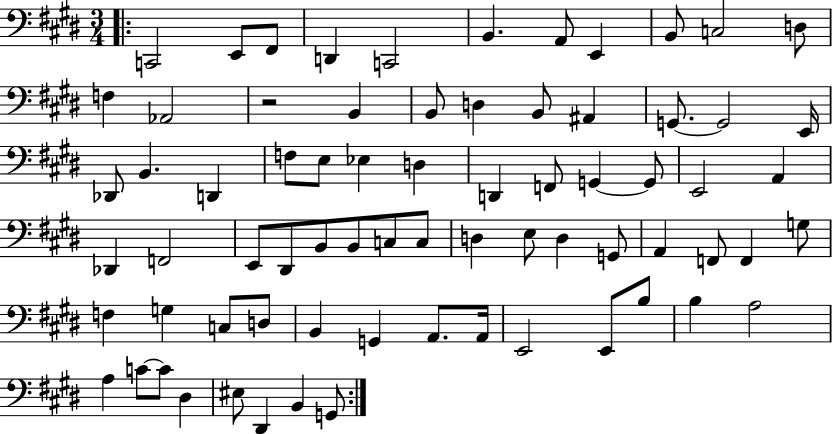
C2/h E2/e F#2/e D2/q C2/h B2/q. A2/e E2/q B2/e C3/h D3/e F3/q Ab2/h R/h B2/q B2/e D3/q B2/e A#2/q G2/e. G2/h E2/s Db2/e B2/q. D2/q F3/e E3/e Eb3/q D3/q D2/q F2/e G2/q G2/e E2/h A2/q Db2/q F2/h E2/e D#2/e B2/e B2/e C3/e C3/e D3/q E3/e D3/q G2/e A2/q F2/e F2/q G3/e F3/q G3/q C3/e D3/e B2/q G2/q A2/e. A2/s E2/h E2/e B3/e B3/q A3/h A3/q C4/e C4/e D#3/q E#3/e D#2/q B2/q G2/e